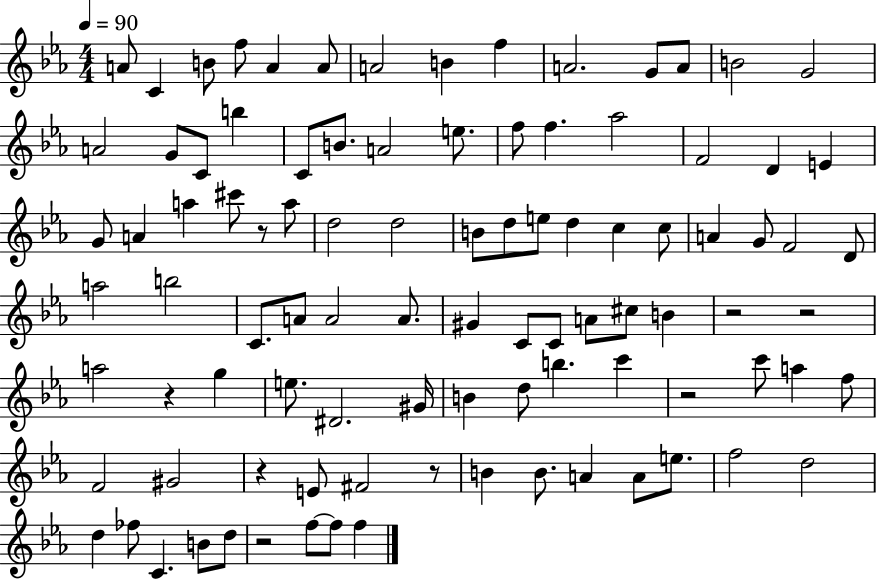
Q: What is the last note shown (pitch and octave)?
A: F5